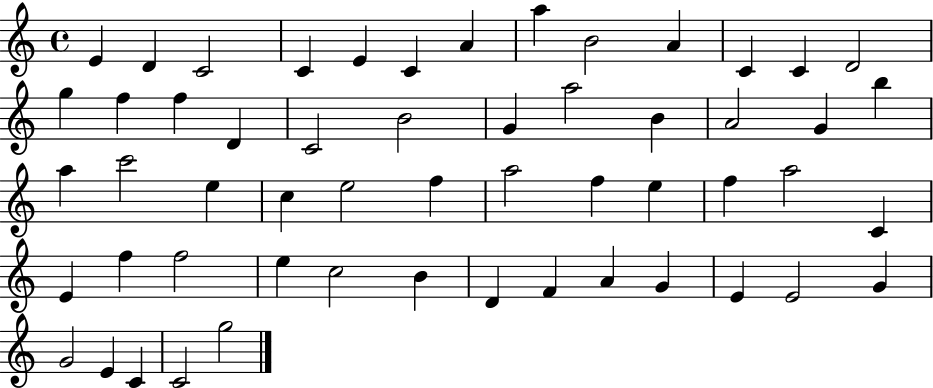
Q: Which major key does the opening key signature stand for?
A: C major